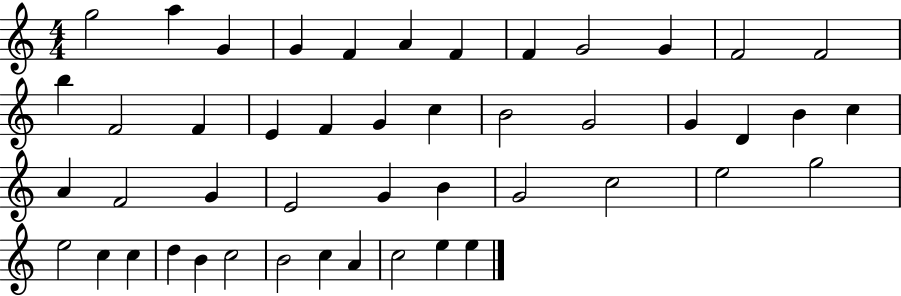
G5/h A5/q G4/q G4/q F4/q A4/q F4/q F4/q G4/h G4/q F4/h F4/h B5/q F4/h F4/q E4/q F4/q G4/q C5/q B4/h G4/h G4/q D4/q B4/q C5/q A4/q F4/h G4/q E4/h G4/q B4/q G4/h C5/h E5/h G5/h E5/h C5/q C5/q D5/q B4/q C5/h B4/h C5/q A4/q C5/h E5/q E5/q